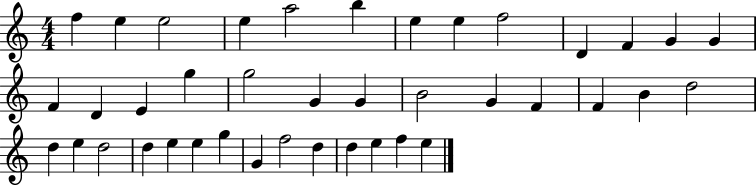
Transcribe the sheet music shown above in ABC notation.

X:1
T:
M:4/4
L:1/8
K:C
f2 e2 e4 | e2 a4 b2 | e2 e2 f4 | D2 F2 G2 G2 |
F2 D2 E2 g2 | g4 G2 G2 | B4 G2 F2 | F2 B2 d4 |
d2 e2 d4 | d2 e2 e2 g2 | G2 f4 d2 | d2 e2 f2 e2 |]